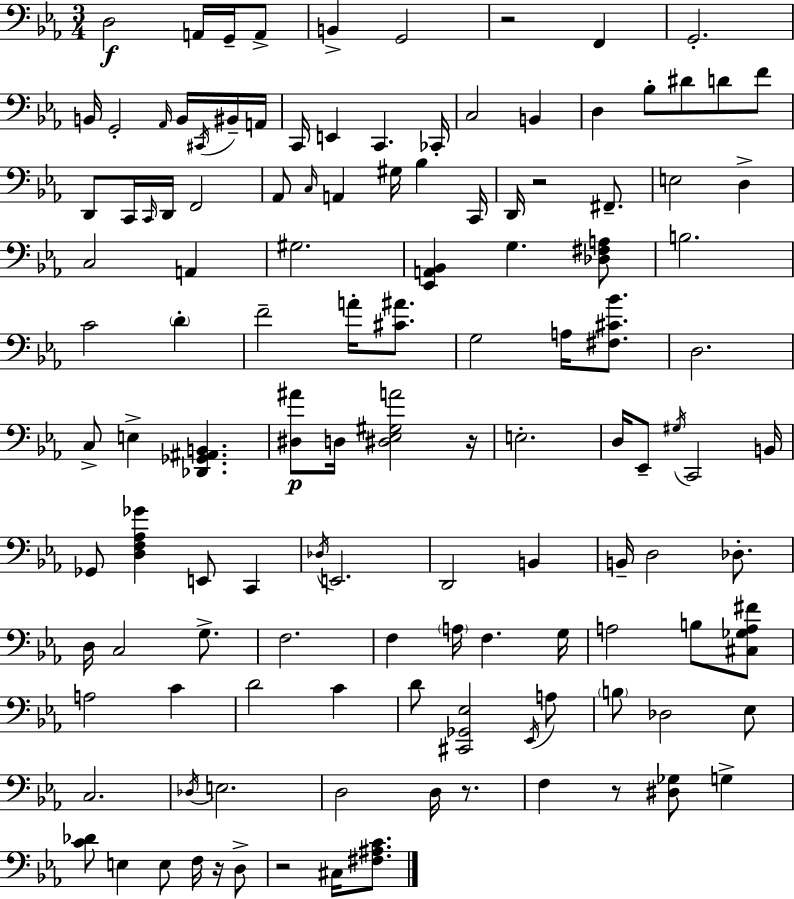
D3/h A2/s G2/s A2/e B2/q G2/h R/h F2/q G2/h. B2/s G2/h {Ab2/s} B2/s {C#2/s} B#2/s A2/s C2/s E2/q C2/q. Cb2/s C3/h B2/q D3/q Bb3/e D#4/e D4/e F4/e D2/e C2/s {C2/s} D2/s F2/h Ab2/e {C3/s} A2/q G#3/s Bb3/q C2/s D2/s R/h F#2/e. E3/h D3/q C3/h A2/q G#3/h. [Eb2,A2,Bb2]/q G3/q. [Db3,F#3,A3]/e B3/h. C4/h D4/q F4/h A4/s [C#4,A#4]/e. G3/h A3/s [F#3,C#4,Bb4]/e. D3/h. C3/e E3/q [Db2,Gb2,A#2,B2]/q. [D#3,A#4]/e D3/s [D#3,Eb3,G#3,A4]/h R/s E3/h. D3/s Eb2/e {G#3/s} C2/h B2/s Gb2/e [D3,F3,Ab3,Gb4]/q E2/e C2/q {Db3/s} E2/h. D2/h B2/q B2/s D3/h Db3/e. D3/s C3/h G3/e. F3/h. F3/q A3/s F3/q. G3/s A3/h B3/e [C#3,Gb3,A3,F#4]/e A3/h C4/q D4/h C4/q D4/e [C#2,Gb2,Eb3]/h {Eb2/s} A3/e B3/e Db3/h Eb3/e C3/h. {Db3/s} E3/h. D3/h D3/s R/e. F3/q R/e [D#3,Gb3]/e G3/q [C4,Db4]/e E3/q E3/e F3/s R/s D3/e R/h C#3/s [F#3,A#3,C4]/e.